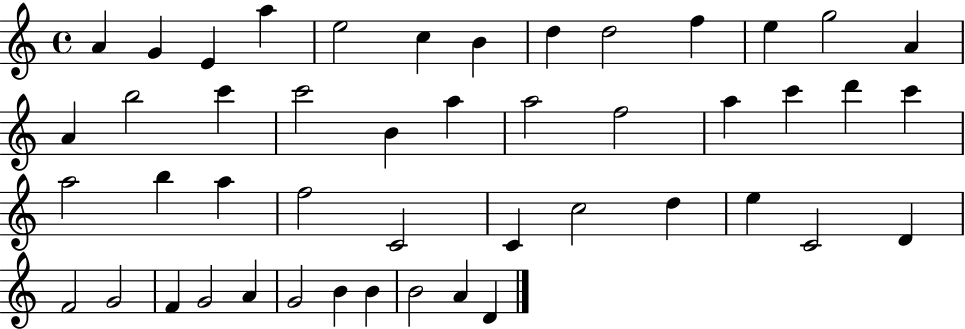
{
  \clef treble
  \time 4/4
  \defaultTimeSignature
  \key c \major
  a'4 g'4 e'4 a''4 | e''2 c''4 b'4 | d''4 d''2 f''4 | e''4 g''2 a'4 | \break a'4 b''2 c'''4 | c'''2 b'4 a''4 | a''2 f''2 | a''4 c'''4 d'''4 c'''4 | \break a''2 b''4 a''4 | f''2 c'2 | c'4 c''2 d''4 | e''4 c'2 d'4 | \break f'2 g'2 | f'4 g'2 a'4 | g'2 b'4 b'4 | b'2 a'4 d'4 | \break \bar "|."
}